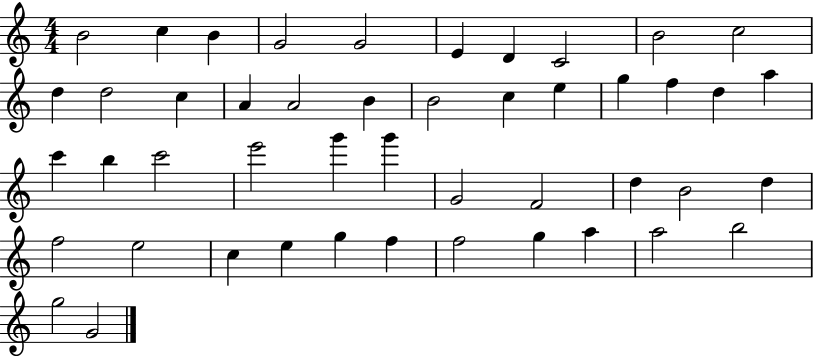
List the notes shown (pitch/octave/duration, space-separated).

B4/h C5/q B4/q G4/h G4/h E4/q D4/q C4/h B4/h C5/h D5/q D5/h C5/q A4/q A4/h B4/q B4/h C5/q E5/q G5/q F5/q D5/q A5/q C6/q B5/q C6/h E6/h G6/q G6/q G4/h F4/h D5/q B4/h D5/q F5/h E5/h C5/q E5/q G5/q F5/q F5/h G5/q A5/q A5/h B5/h G5/h G4/h